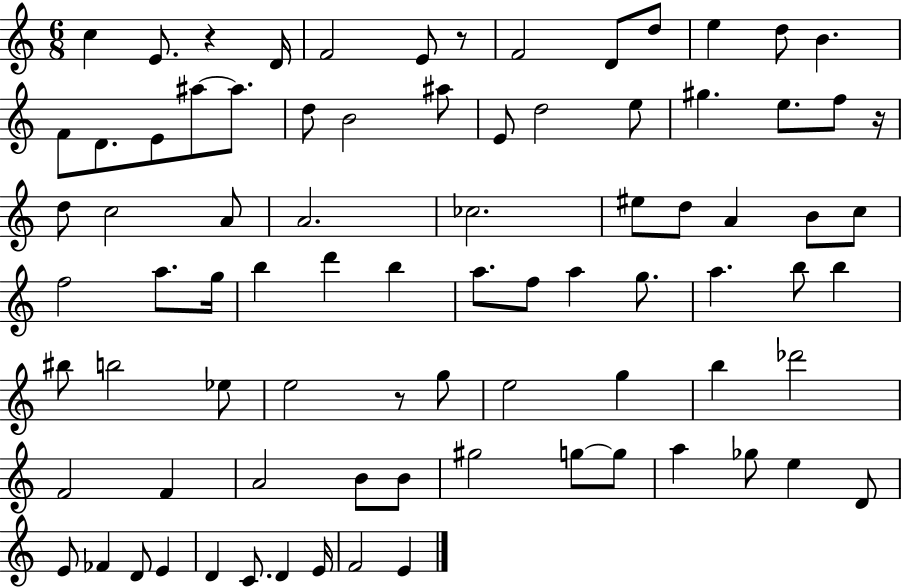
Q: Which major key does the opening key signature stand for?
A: C major